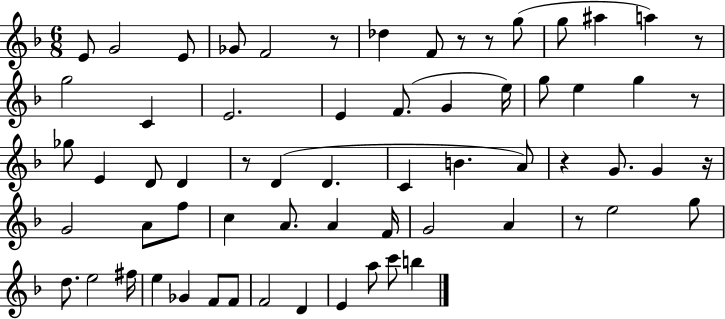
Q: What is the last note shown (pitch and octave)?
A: B5